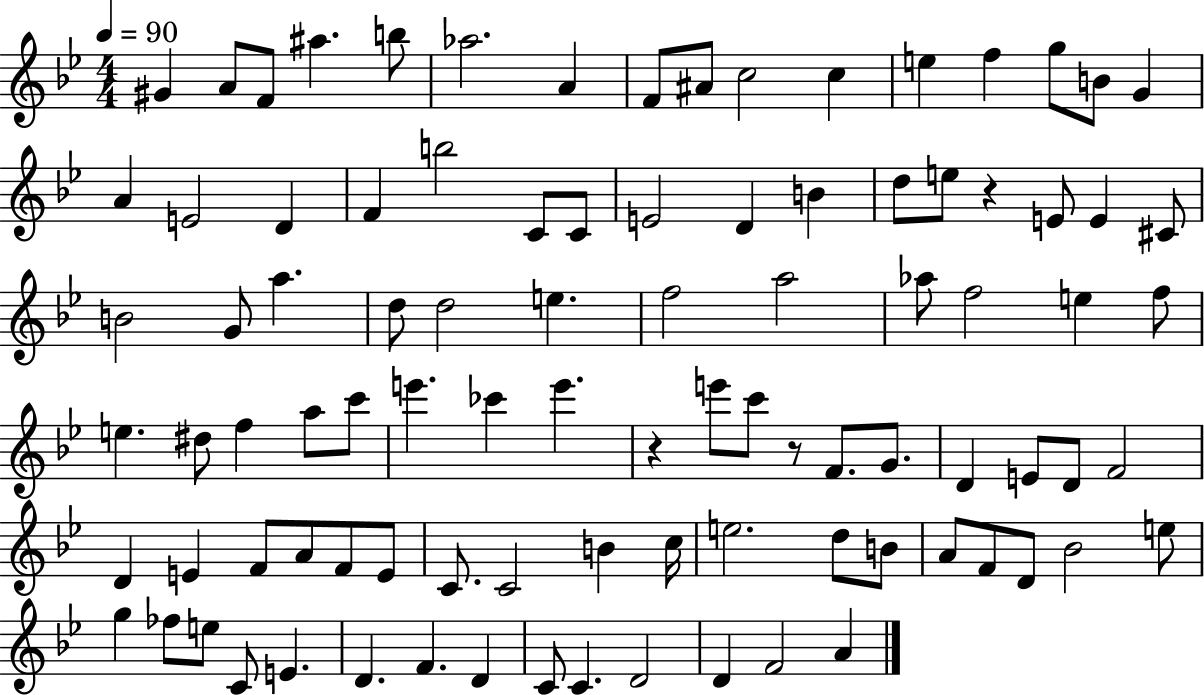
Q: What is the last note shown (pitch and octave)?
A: A4